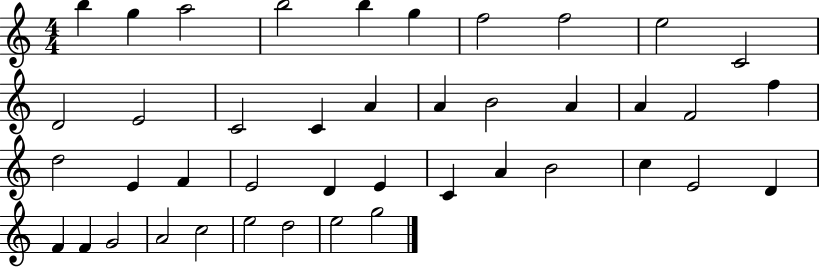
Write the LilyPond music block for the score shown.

{
  \clef treble
  \numericTimeSignature
  \time 4/4
  \key c \major
  b''4 g''4 a''2 | b''2 b''4 g''4 | f''2 f''2 | e''2 c'2 | \break d'2 e'2 | c'2 c'4 a'4 | a'4 b'2 a'4 | a'4 f'2 f''4 | \break d''2 e'4 f'4 | e'2 d'4 e'4 | c'4 a'4 b'2 | c''4 e'2 d'4 | \break f'4 f'4 g'2 | a'2 c''2 | e''2 d''2 | e''2 g''2 | \break \bar "|."
}